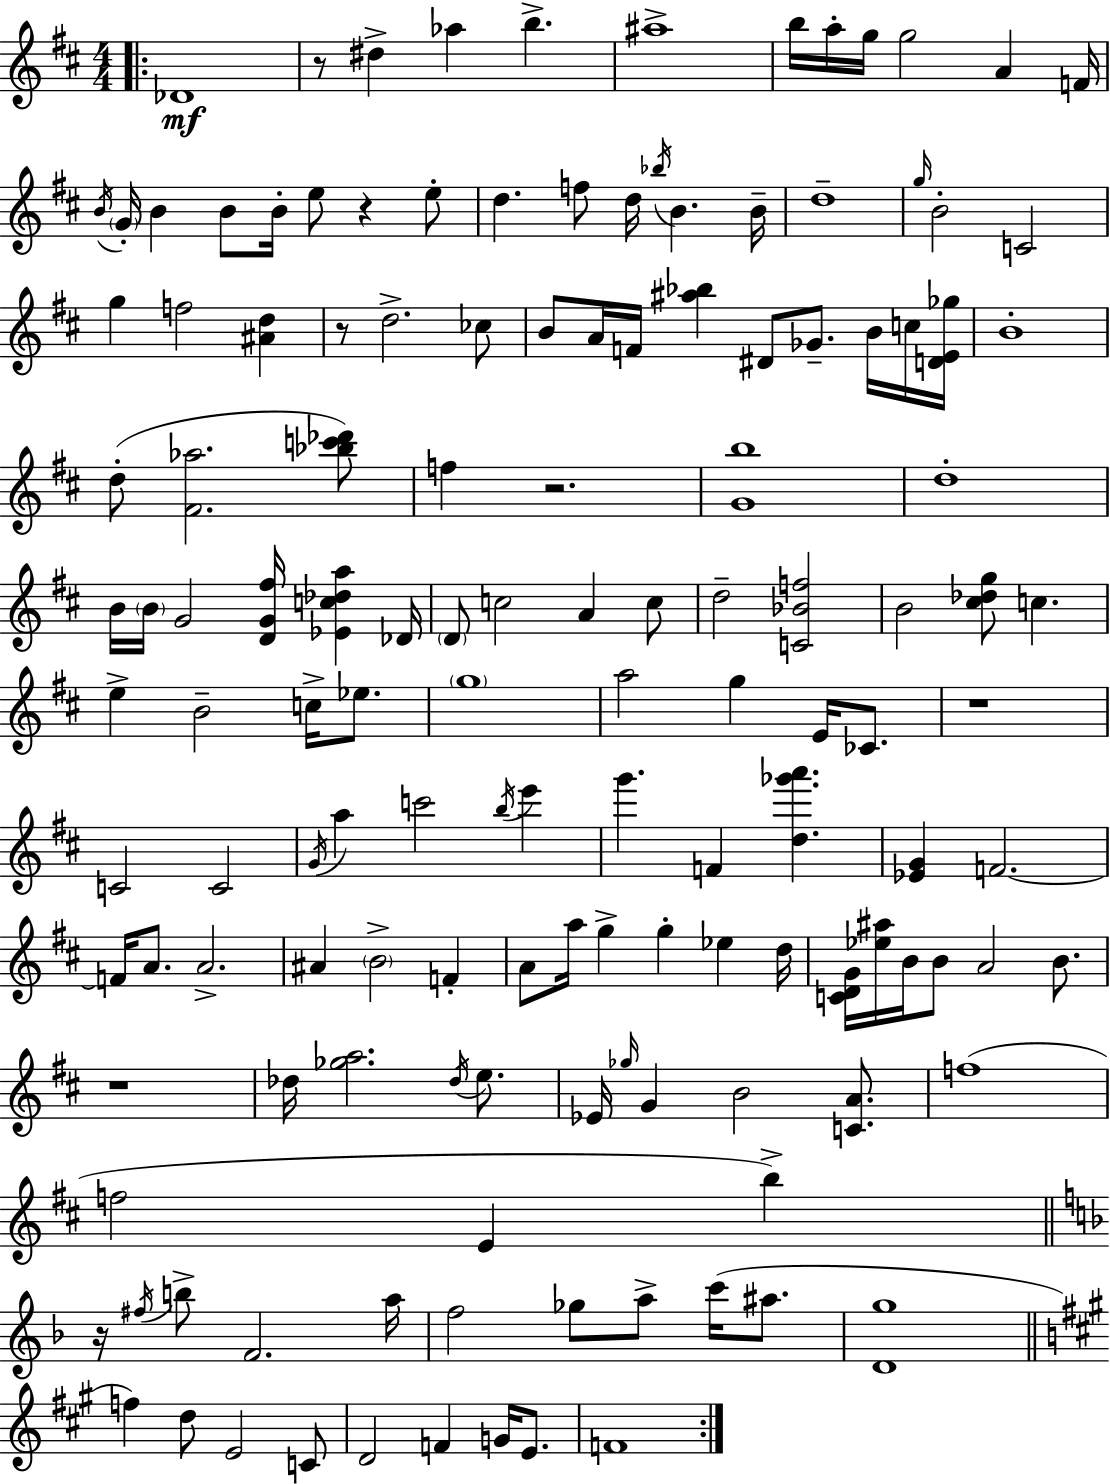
X:1
T:
M:4/4
L:1/8
K:D
|: !mf!_D8 | z !accent!^d2 _a2 !accent!b3 | !accent!^a8 | b/2 .a/2 g/2 g4 A2 =F/2 |
{/B/2} .G/2 B2 B .B/2 e z2 .e | d3 =f d/2 {/_b/2} =B3 !tenuto!=B/2 | !tenuto!d8 | {g/2} .B4 =C4 |
g2 =f4 [^Ad]2 | z !accent!d6 _c | B A/2 =F/2 [^a_b]2 ^D !tenuto!_G3/2 =B/2 =c/2 [=DE_g]/2 | .B8 |
(.d [F_a]6 [_b=c'_d']) | =f2 z6 | [Gb]8 | .d8 |
B/2 B/2 G4 [DGf]/2 [_E=c_da]2 _D/2 | D =c4 A2 =c | !tenuto!d4 [=C_B=f]4 | B4 [c_dg] =c3 |
!accent!e2 !tenuto!B4 !accent!=c/2 _e3/2 | g8 | a4 g2 E/2 _C3/2 | z8 |
=C4 =C4 | {/G/2} a2 =c'4 {/b/2} e'2 | g'3 =F2 [d_g'a']3 | [_EG]2 =F6- |
=F/2 A3/2 !accent!A6 | ^A2 !accent!B4 .=F2 | A a/2 !accent!g2 .g2 _e2 d/2 | [=CDG]/2 [_e^a]/2 B/2 B =A4 B3/2 |
z8 | _d/2 [_ga]6 {/_d/2} e3/2 | _E/2 {_g/2} =G2 B4 [=CA]3/2 | (=f8 |
=f4 E2 !accent!b2) ||
K:F
z/2 {/^f/2} !accent!=b =F6 a/2 | f4 _g !accent!a (c'/2 ^a3/2 | [Dg]8 ||
K:A
=f2) d E4 =C | D4 =F2 =G/2 E3/2 | =F8 :|